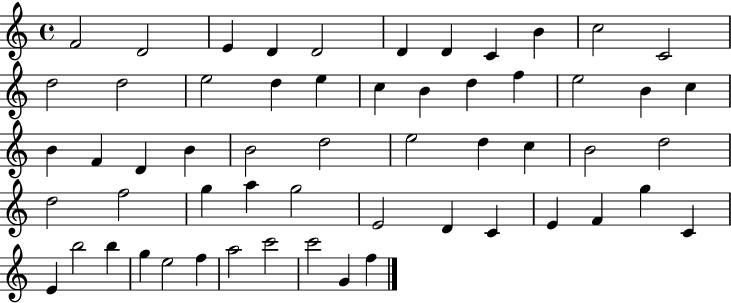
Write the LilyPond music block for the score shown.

{
  \clef treble
  \time 4/4
  \defaultTimeSignature
  \key c \major
  f'2 d'2 | e'4 d'4 d'2 | d'4 d'4 c'4 b'4 | c''2 c'2 | \break d''2 d''2 | e''2 d''4 e''4 | c''4 b'4 d''4 f''4 | e''2 b'4 c''4 | \break b'4 f'4 d'4 b'4 | b'2 d''2 | e''2 d''4 c''4 | b'2 d''2 | \break d''2 f''2 | g''4 a''4 g''2 | e'2 d'4 c'4 | e'4 f'4 g''4 c'4 | \break e'4 b''2 b''4 | g''4 e''2 f''4 | a''2 c'''2 | c'''2 g'4 f''4 | \break \bar "|."
}